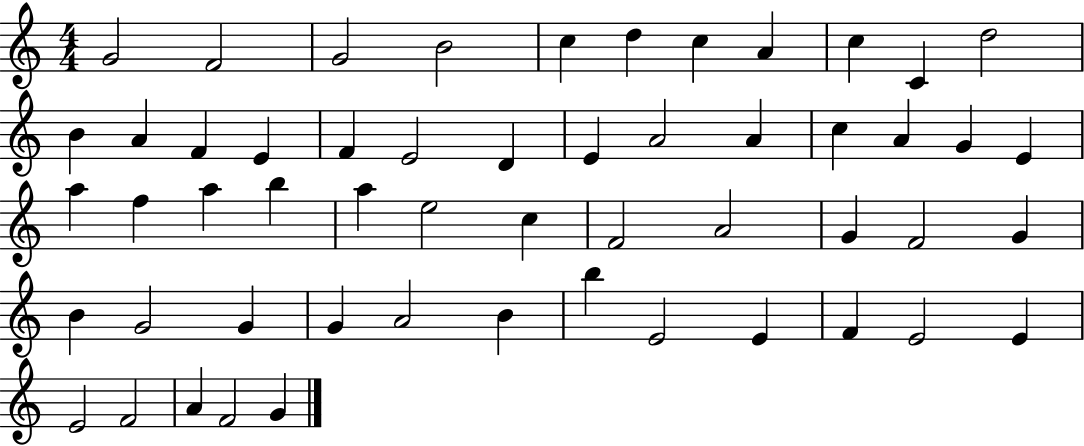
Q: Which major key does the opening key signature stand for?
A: C major